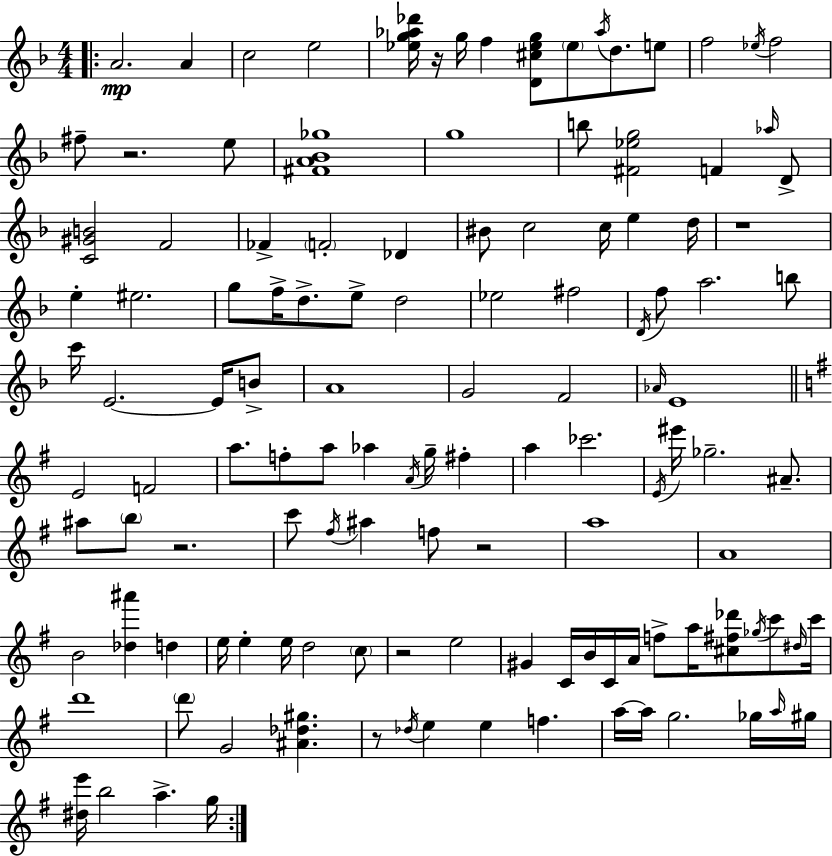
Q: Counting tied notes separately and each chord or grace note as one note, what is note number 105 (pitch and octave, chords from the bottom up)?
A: Db5